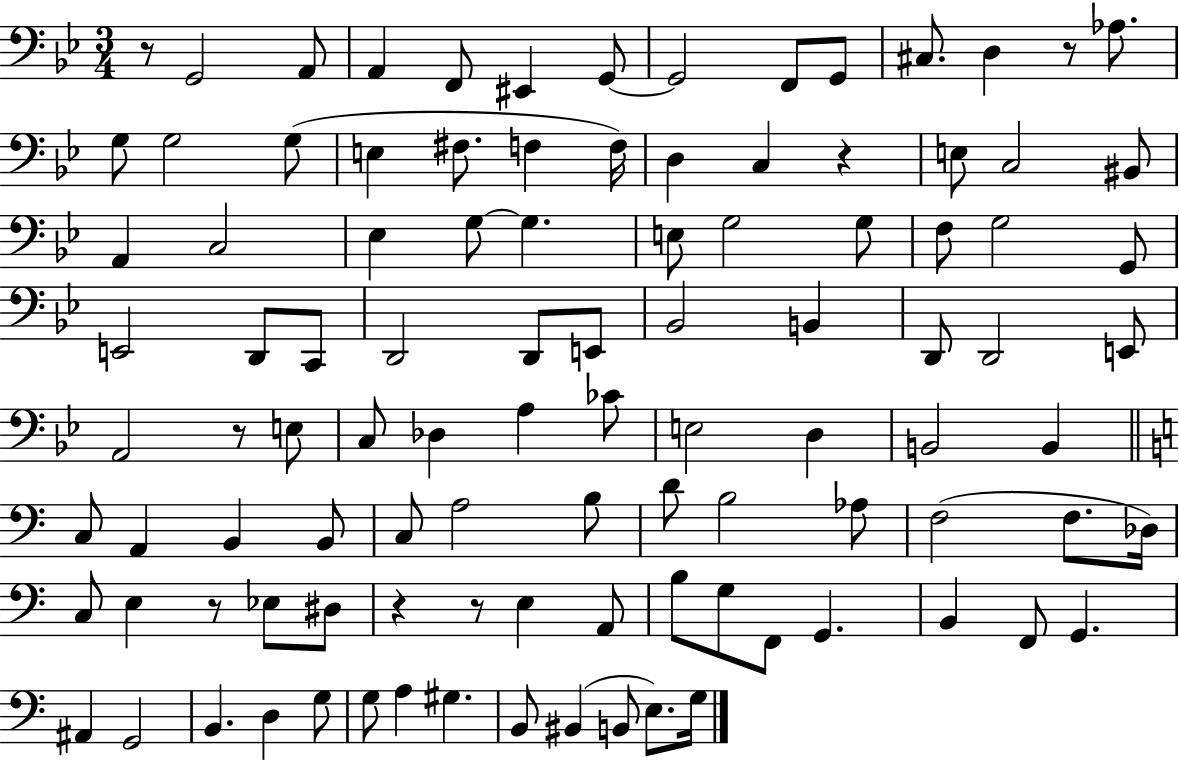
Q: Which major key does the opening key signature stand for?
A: Bb major